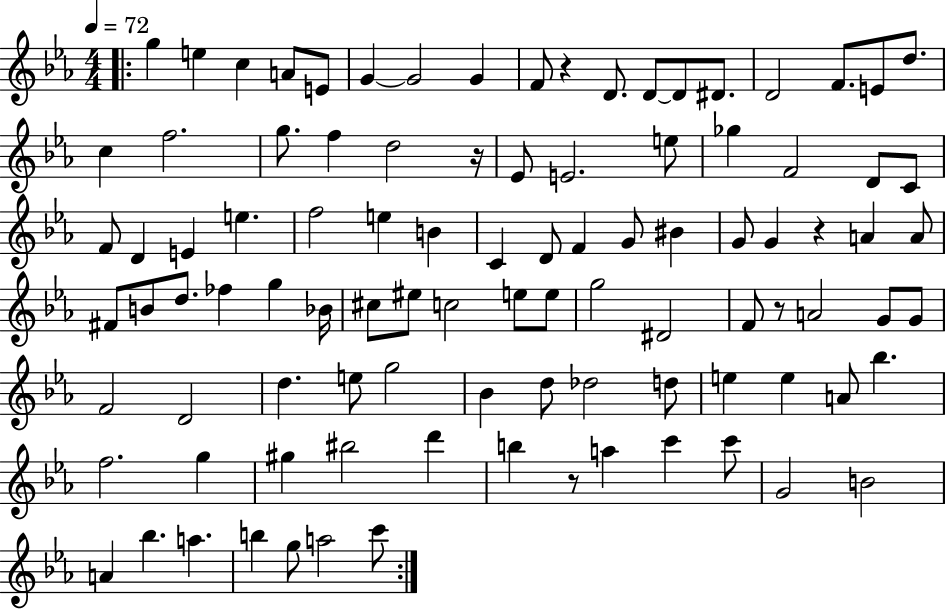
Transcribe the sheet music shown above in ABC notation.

X:1
T:
M:4/4
L:1/8
Q:1/4=72
K:Eb
|: g2 =e2 c2 =A =E | G2- G4 G2 | F z2 D3/2 D- D ^D3/2 | D4 F3/2 =E d3/2 |
c2 f6 | g3/2 f2 d4 z/2 | E =E6 =e | _g2 F4 D C |
F D2 =E2 =e3 | f4 =e2 =B2 | C2 D F2 G ^B2 | G G2 z2 =A2 =A |
^F =B d3/2 _f2 g2 _B/2 | ^c ^e =c4 =e =e | g4 ^D4 | F z =A4 G G |
F4 D4 | d3 =e g4 | B2 d _d4 =d | =e2 =e2 =A b3 |
f6 g2 | ^g2 ^b4 d'2 | =b2 z =a2 c'2 c' | G4 =B4 |
=A2 b3 =a3 | =b2 g =a4 c' :|